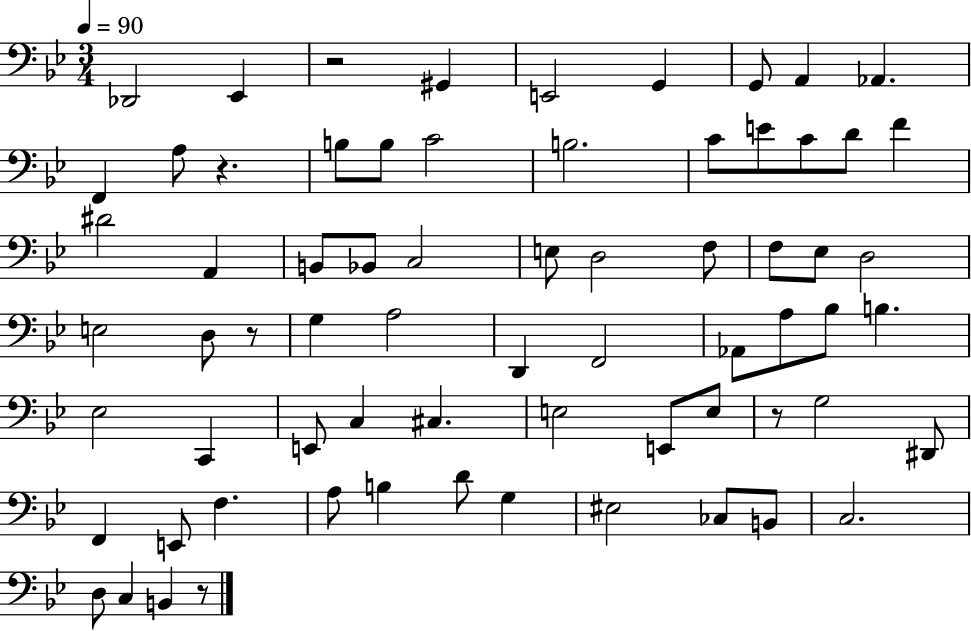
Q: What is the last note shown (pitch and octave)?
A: B2